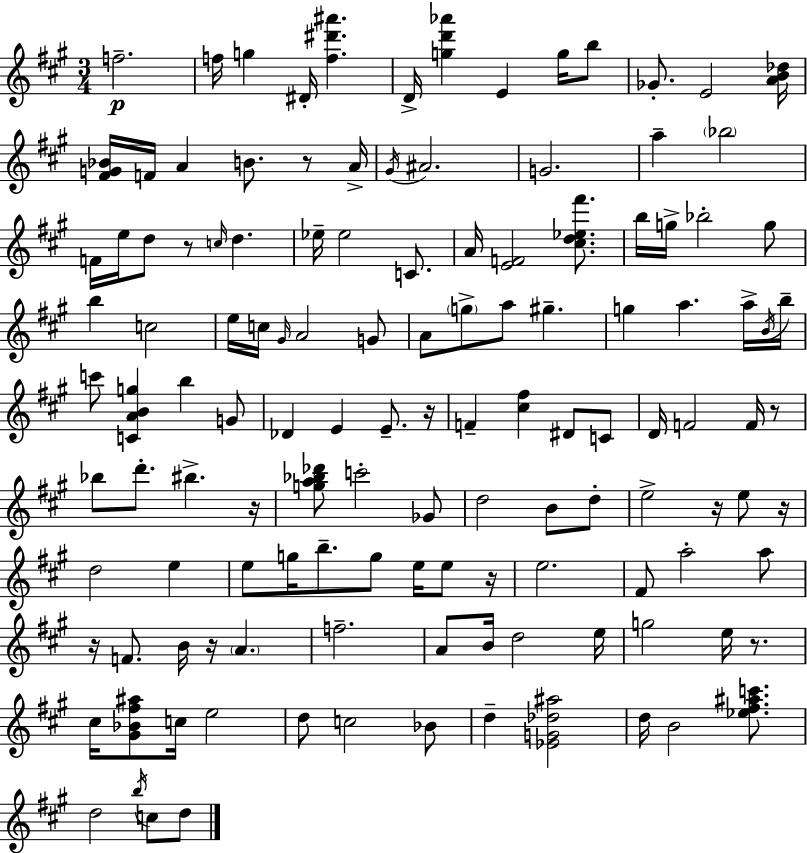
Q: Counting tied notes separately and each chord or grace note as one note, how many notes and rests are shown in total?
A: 128